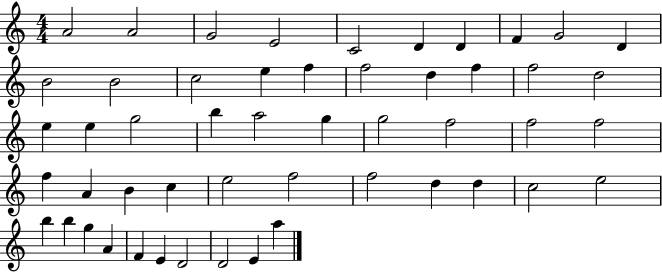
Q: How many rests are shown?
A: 0